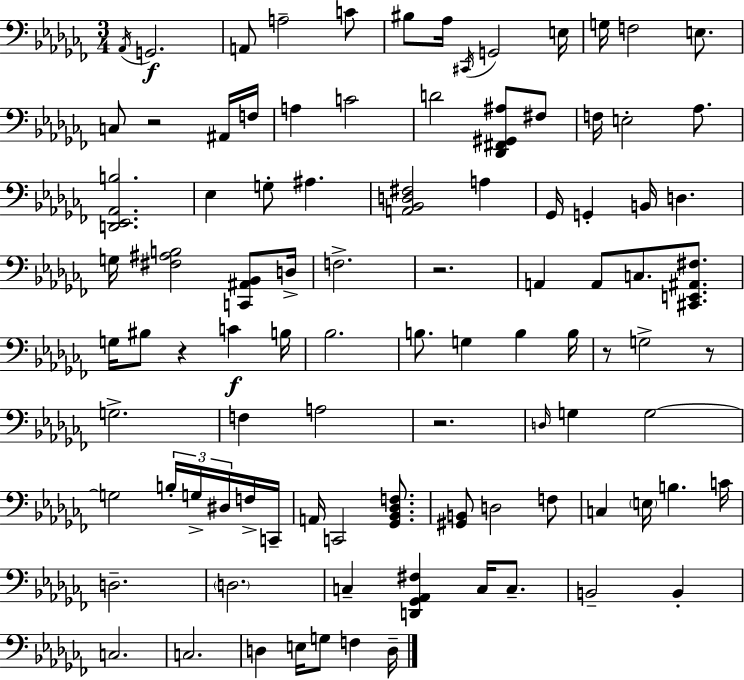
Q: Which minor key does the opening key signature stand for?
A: Ab minor